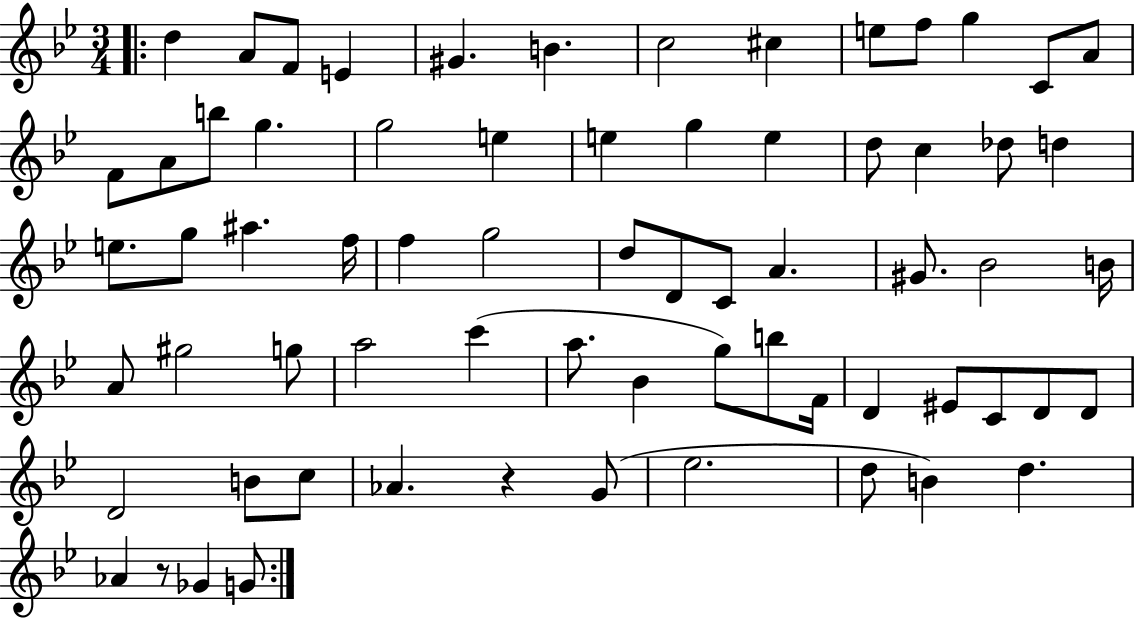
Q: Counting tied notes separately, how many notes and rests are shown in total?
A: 68